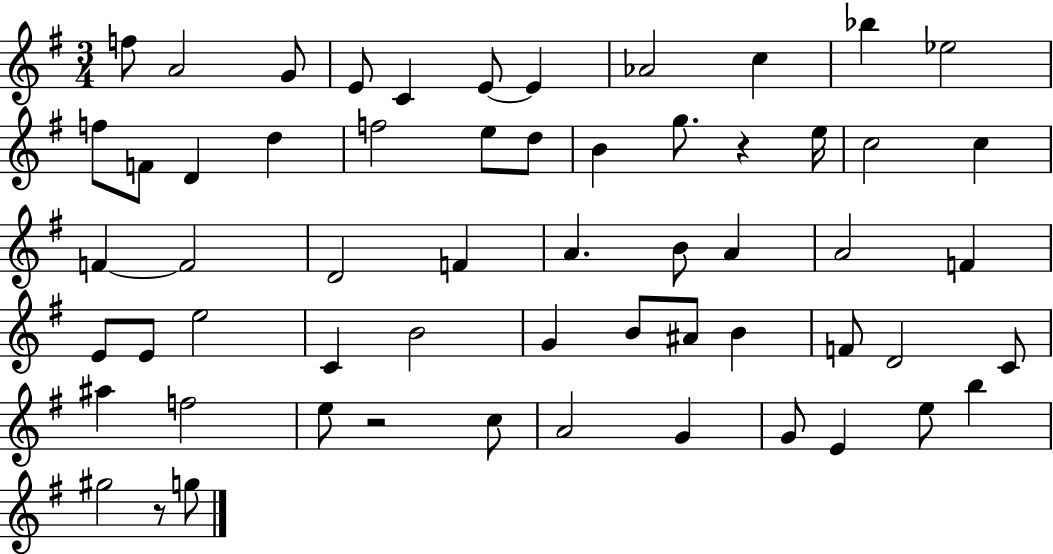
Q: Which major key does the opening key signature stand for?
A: G major